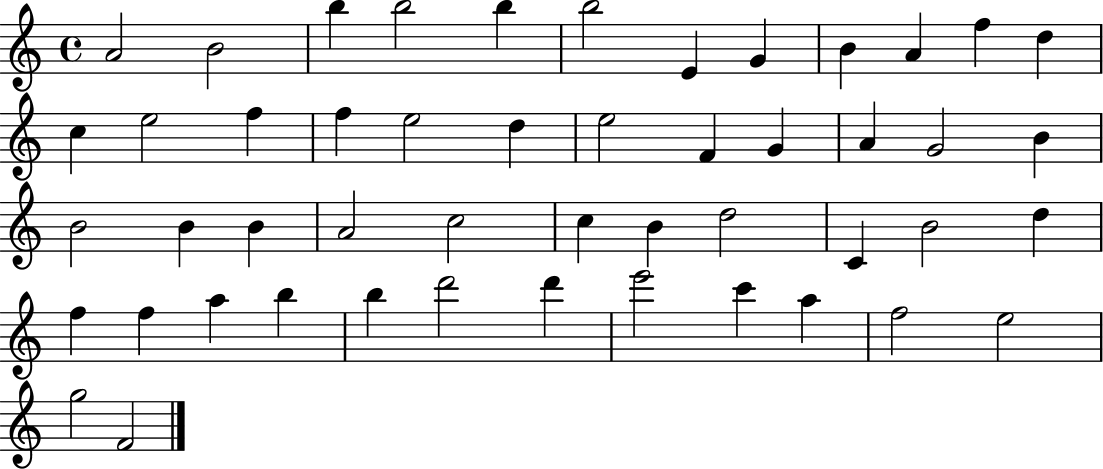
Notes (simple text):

A4/h B4/h B5/q B5/h B5/q B5/h E4/q G4/q B4/q A4/q F5/q D5/q C5/q E5/h F5/q F5/q E5/h D5/q E5/h F4/q G4/q A4/q G4/h B4/q B4/h B4/q B4/q A4/h C5/h C5/q B4/q D5/h C4/q B4/h D5/q F5/q F5/q A5/q B5/q B5/q D6/h D6/q E6/h C6/q A5/q F5/h E5/h G5/h F4/h